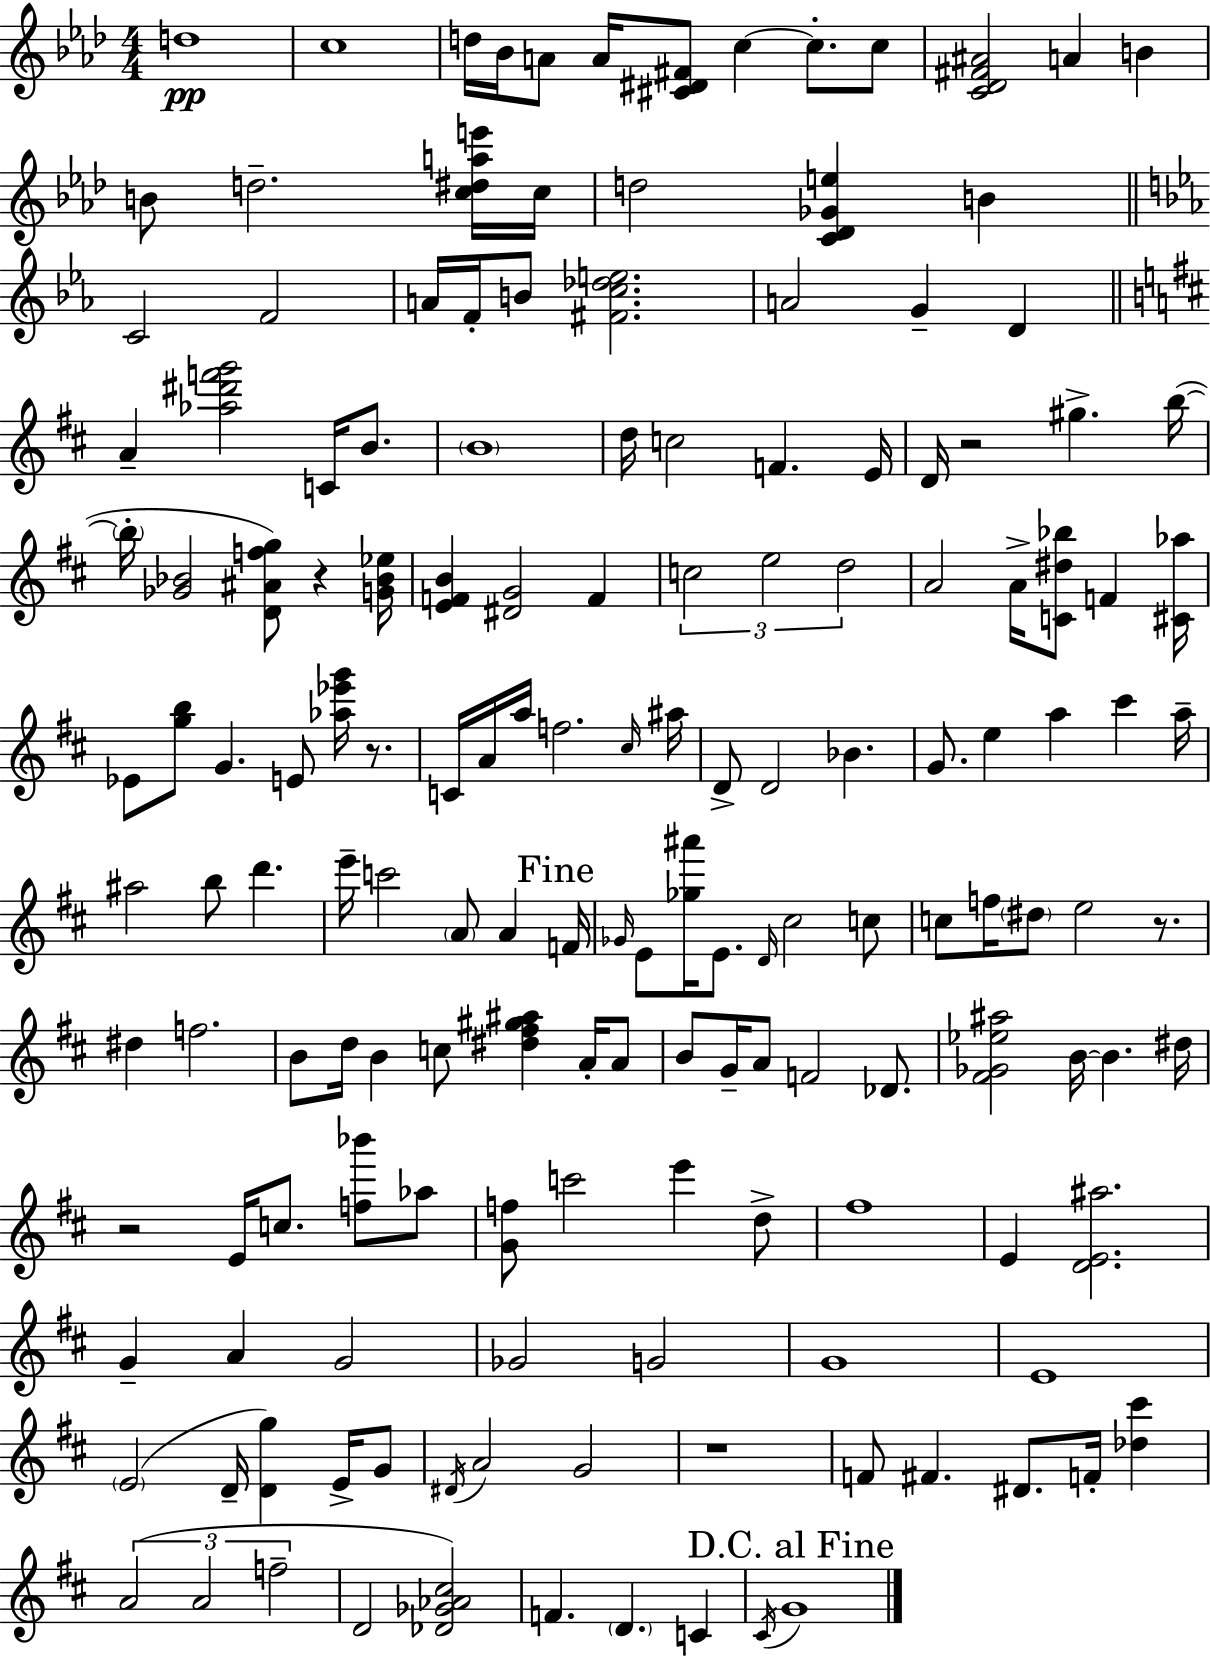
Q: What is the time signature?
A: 4/4